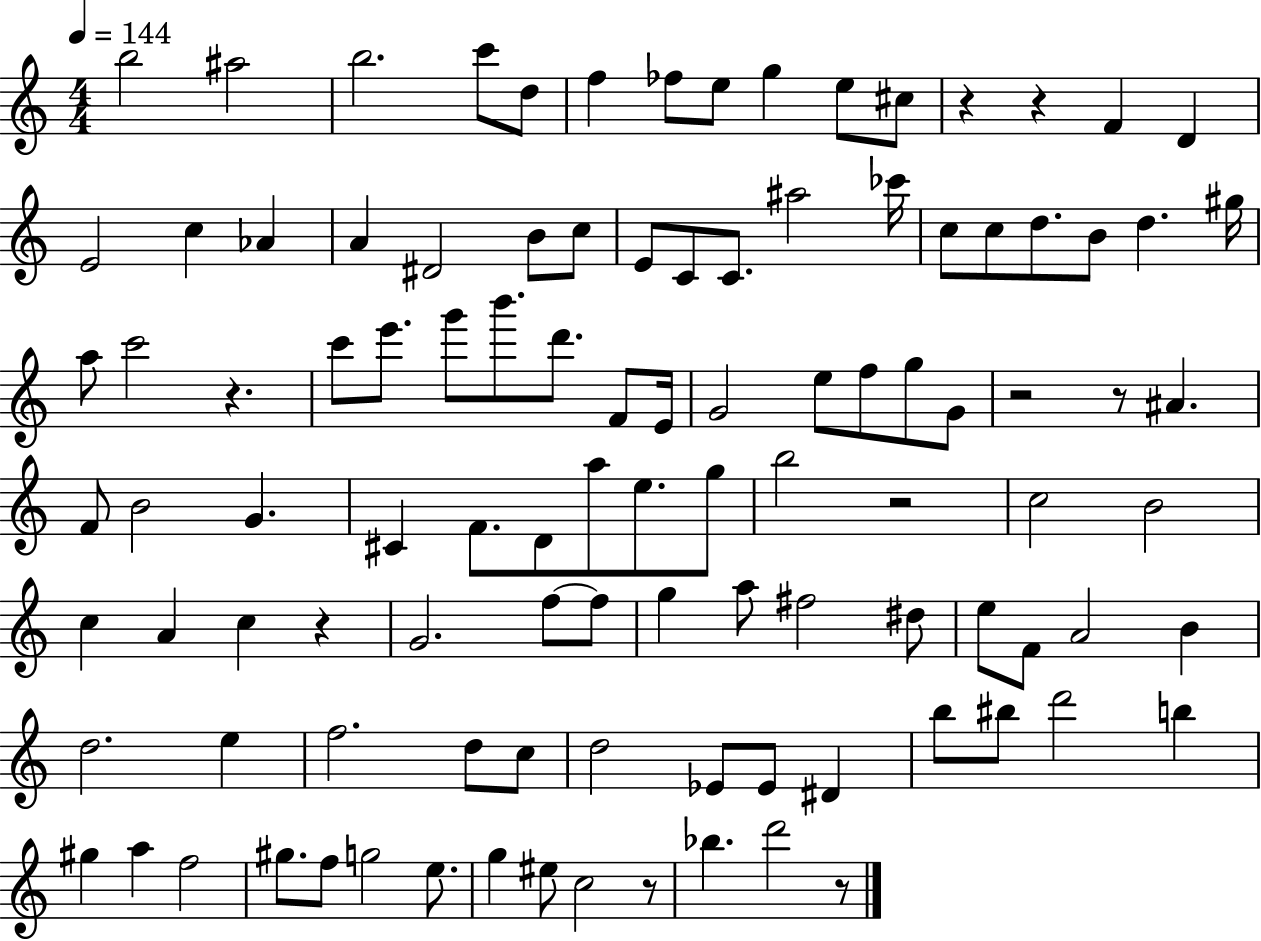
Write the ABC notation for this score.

X:1
T:
M:4/4
L:1/8
Q:1/4=144
K:C
b4 ^a4 | b6 c' d | f2 _f e g2 e ^c | z2 z2 F2 D2 |
E4 c2 _A2 | A2 ^D4 B c | E C C3/2 ^a4 _c'/2 | c c d3/2 B d3 ^g/2 |
a c'4 z3 | c' e'3/2 g' b'3/2 d'3/2 F E/2 | G4 e f g G | z4 z ^A3 |
F B4 G3 | ^C2 F3/2 D a e3/2 g | b4 z4 | c4 B4 |
c2 A2 c2 z2 | G6 f- f | g2 a ^f4 ^d | e F A4 B2 |
d6 e2 | f6 d c | d4 _E _E ^D2 | b ^b d'4 =b2 |
^g2 a2 f4 | ^g3/2 f =g4 e3/2 | g2 ^e c4 z | _b3 d'4 z |]